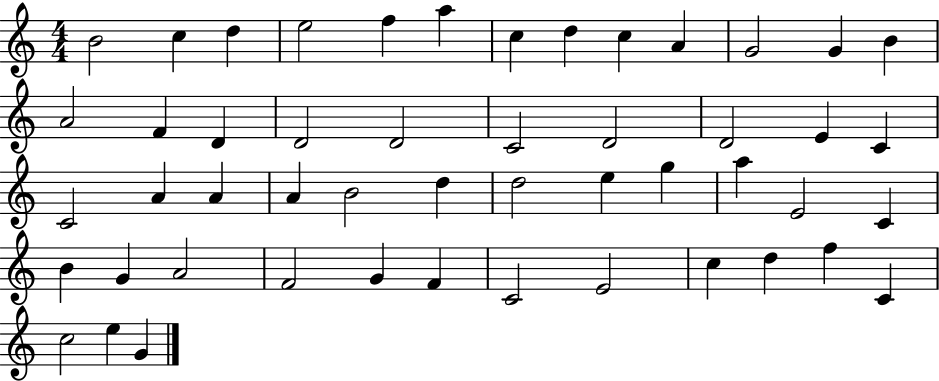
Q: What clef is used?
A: treble